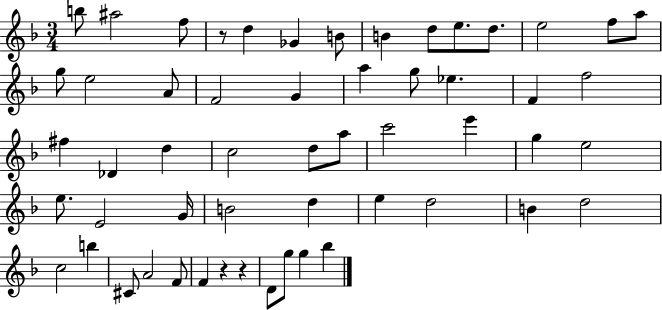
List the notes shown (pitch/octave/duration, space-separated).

B5/e A#5/h F5/e R/e D5/q Gb4/q B4/e B4/q D5/e E5/e. D5/e. E5/h F5/e A5/e G5/e E5/h A4/e F4/h G4/q A5/q G5/e Eb5/q. F4/q F5/h F#5/q Db4/q D5/q C5/h D5/e A5/e C6/h E6/q G5/q E5/h E5/e. E4/h G4/s B4/h D5/q E5/q D5/h B4/q D5/h C5/h B5/q C#4/e A4/h F4/e F4/q R/q R/q D4/e G5/e G5/q Bb5/q